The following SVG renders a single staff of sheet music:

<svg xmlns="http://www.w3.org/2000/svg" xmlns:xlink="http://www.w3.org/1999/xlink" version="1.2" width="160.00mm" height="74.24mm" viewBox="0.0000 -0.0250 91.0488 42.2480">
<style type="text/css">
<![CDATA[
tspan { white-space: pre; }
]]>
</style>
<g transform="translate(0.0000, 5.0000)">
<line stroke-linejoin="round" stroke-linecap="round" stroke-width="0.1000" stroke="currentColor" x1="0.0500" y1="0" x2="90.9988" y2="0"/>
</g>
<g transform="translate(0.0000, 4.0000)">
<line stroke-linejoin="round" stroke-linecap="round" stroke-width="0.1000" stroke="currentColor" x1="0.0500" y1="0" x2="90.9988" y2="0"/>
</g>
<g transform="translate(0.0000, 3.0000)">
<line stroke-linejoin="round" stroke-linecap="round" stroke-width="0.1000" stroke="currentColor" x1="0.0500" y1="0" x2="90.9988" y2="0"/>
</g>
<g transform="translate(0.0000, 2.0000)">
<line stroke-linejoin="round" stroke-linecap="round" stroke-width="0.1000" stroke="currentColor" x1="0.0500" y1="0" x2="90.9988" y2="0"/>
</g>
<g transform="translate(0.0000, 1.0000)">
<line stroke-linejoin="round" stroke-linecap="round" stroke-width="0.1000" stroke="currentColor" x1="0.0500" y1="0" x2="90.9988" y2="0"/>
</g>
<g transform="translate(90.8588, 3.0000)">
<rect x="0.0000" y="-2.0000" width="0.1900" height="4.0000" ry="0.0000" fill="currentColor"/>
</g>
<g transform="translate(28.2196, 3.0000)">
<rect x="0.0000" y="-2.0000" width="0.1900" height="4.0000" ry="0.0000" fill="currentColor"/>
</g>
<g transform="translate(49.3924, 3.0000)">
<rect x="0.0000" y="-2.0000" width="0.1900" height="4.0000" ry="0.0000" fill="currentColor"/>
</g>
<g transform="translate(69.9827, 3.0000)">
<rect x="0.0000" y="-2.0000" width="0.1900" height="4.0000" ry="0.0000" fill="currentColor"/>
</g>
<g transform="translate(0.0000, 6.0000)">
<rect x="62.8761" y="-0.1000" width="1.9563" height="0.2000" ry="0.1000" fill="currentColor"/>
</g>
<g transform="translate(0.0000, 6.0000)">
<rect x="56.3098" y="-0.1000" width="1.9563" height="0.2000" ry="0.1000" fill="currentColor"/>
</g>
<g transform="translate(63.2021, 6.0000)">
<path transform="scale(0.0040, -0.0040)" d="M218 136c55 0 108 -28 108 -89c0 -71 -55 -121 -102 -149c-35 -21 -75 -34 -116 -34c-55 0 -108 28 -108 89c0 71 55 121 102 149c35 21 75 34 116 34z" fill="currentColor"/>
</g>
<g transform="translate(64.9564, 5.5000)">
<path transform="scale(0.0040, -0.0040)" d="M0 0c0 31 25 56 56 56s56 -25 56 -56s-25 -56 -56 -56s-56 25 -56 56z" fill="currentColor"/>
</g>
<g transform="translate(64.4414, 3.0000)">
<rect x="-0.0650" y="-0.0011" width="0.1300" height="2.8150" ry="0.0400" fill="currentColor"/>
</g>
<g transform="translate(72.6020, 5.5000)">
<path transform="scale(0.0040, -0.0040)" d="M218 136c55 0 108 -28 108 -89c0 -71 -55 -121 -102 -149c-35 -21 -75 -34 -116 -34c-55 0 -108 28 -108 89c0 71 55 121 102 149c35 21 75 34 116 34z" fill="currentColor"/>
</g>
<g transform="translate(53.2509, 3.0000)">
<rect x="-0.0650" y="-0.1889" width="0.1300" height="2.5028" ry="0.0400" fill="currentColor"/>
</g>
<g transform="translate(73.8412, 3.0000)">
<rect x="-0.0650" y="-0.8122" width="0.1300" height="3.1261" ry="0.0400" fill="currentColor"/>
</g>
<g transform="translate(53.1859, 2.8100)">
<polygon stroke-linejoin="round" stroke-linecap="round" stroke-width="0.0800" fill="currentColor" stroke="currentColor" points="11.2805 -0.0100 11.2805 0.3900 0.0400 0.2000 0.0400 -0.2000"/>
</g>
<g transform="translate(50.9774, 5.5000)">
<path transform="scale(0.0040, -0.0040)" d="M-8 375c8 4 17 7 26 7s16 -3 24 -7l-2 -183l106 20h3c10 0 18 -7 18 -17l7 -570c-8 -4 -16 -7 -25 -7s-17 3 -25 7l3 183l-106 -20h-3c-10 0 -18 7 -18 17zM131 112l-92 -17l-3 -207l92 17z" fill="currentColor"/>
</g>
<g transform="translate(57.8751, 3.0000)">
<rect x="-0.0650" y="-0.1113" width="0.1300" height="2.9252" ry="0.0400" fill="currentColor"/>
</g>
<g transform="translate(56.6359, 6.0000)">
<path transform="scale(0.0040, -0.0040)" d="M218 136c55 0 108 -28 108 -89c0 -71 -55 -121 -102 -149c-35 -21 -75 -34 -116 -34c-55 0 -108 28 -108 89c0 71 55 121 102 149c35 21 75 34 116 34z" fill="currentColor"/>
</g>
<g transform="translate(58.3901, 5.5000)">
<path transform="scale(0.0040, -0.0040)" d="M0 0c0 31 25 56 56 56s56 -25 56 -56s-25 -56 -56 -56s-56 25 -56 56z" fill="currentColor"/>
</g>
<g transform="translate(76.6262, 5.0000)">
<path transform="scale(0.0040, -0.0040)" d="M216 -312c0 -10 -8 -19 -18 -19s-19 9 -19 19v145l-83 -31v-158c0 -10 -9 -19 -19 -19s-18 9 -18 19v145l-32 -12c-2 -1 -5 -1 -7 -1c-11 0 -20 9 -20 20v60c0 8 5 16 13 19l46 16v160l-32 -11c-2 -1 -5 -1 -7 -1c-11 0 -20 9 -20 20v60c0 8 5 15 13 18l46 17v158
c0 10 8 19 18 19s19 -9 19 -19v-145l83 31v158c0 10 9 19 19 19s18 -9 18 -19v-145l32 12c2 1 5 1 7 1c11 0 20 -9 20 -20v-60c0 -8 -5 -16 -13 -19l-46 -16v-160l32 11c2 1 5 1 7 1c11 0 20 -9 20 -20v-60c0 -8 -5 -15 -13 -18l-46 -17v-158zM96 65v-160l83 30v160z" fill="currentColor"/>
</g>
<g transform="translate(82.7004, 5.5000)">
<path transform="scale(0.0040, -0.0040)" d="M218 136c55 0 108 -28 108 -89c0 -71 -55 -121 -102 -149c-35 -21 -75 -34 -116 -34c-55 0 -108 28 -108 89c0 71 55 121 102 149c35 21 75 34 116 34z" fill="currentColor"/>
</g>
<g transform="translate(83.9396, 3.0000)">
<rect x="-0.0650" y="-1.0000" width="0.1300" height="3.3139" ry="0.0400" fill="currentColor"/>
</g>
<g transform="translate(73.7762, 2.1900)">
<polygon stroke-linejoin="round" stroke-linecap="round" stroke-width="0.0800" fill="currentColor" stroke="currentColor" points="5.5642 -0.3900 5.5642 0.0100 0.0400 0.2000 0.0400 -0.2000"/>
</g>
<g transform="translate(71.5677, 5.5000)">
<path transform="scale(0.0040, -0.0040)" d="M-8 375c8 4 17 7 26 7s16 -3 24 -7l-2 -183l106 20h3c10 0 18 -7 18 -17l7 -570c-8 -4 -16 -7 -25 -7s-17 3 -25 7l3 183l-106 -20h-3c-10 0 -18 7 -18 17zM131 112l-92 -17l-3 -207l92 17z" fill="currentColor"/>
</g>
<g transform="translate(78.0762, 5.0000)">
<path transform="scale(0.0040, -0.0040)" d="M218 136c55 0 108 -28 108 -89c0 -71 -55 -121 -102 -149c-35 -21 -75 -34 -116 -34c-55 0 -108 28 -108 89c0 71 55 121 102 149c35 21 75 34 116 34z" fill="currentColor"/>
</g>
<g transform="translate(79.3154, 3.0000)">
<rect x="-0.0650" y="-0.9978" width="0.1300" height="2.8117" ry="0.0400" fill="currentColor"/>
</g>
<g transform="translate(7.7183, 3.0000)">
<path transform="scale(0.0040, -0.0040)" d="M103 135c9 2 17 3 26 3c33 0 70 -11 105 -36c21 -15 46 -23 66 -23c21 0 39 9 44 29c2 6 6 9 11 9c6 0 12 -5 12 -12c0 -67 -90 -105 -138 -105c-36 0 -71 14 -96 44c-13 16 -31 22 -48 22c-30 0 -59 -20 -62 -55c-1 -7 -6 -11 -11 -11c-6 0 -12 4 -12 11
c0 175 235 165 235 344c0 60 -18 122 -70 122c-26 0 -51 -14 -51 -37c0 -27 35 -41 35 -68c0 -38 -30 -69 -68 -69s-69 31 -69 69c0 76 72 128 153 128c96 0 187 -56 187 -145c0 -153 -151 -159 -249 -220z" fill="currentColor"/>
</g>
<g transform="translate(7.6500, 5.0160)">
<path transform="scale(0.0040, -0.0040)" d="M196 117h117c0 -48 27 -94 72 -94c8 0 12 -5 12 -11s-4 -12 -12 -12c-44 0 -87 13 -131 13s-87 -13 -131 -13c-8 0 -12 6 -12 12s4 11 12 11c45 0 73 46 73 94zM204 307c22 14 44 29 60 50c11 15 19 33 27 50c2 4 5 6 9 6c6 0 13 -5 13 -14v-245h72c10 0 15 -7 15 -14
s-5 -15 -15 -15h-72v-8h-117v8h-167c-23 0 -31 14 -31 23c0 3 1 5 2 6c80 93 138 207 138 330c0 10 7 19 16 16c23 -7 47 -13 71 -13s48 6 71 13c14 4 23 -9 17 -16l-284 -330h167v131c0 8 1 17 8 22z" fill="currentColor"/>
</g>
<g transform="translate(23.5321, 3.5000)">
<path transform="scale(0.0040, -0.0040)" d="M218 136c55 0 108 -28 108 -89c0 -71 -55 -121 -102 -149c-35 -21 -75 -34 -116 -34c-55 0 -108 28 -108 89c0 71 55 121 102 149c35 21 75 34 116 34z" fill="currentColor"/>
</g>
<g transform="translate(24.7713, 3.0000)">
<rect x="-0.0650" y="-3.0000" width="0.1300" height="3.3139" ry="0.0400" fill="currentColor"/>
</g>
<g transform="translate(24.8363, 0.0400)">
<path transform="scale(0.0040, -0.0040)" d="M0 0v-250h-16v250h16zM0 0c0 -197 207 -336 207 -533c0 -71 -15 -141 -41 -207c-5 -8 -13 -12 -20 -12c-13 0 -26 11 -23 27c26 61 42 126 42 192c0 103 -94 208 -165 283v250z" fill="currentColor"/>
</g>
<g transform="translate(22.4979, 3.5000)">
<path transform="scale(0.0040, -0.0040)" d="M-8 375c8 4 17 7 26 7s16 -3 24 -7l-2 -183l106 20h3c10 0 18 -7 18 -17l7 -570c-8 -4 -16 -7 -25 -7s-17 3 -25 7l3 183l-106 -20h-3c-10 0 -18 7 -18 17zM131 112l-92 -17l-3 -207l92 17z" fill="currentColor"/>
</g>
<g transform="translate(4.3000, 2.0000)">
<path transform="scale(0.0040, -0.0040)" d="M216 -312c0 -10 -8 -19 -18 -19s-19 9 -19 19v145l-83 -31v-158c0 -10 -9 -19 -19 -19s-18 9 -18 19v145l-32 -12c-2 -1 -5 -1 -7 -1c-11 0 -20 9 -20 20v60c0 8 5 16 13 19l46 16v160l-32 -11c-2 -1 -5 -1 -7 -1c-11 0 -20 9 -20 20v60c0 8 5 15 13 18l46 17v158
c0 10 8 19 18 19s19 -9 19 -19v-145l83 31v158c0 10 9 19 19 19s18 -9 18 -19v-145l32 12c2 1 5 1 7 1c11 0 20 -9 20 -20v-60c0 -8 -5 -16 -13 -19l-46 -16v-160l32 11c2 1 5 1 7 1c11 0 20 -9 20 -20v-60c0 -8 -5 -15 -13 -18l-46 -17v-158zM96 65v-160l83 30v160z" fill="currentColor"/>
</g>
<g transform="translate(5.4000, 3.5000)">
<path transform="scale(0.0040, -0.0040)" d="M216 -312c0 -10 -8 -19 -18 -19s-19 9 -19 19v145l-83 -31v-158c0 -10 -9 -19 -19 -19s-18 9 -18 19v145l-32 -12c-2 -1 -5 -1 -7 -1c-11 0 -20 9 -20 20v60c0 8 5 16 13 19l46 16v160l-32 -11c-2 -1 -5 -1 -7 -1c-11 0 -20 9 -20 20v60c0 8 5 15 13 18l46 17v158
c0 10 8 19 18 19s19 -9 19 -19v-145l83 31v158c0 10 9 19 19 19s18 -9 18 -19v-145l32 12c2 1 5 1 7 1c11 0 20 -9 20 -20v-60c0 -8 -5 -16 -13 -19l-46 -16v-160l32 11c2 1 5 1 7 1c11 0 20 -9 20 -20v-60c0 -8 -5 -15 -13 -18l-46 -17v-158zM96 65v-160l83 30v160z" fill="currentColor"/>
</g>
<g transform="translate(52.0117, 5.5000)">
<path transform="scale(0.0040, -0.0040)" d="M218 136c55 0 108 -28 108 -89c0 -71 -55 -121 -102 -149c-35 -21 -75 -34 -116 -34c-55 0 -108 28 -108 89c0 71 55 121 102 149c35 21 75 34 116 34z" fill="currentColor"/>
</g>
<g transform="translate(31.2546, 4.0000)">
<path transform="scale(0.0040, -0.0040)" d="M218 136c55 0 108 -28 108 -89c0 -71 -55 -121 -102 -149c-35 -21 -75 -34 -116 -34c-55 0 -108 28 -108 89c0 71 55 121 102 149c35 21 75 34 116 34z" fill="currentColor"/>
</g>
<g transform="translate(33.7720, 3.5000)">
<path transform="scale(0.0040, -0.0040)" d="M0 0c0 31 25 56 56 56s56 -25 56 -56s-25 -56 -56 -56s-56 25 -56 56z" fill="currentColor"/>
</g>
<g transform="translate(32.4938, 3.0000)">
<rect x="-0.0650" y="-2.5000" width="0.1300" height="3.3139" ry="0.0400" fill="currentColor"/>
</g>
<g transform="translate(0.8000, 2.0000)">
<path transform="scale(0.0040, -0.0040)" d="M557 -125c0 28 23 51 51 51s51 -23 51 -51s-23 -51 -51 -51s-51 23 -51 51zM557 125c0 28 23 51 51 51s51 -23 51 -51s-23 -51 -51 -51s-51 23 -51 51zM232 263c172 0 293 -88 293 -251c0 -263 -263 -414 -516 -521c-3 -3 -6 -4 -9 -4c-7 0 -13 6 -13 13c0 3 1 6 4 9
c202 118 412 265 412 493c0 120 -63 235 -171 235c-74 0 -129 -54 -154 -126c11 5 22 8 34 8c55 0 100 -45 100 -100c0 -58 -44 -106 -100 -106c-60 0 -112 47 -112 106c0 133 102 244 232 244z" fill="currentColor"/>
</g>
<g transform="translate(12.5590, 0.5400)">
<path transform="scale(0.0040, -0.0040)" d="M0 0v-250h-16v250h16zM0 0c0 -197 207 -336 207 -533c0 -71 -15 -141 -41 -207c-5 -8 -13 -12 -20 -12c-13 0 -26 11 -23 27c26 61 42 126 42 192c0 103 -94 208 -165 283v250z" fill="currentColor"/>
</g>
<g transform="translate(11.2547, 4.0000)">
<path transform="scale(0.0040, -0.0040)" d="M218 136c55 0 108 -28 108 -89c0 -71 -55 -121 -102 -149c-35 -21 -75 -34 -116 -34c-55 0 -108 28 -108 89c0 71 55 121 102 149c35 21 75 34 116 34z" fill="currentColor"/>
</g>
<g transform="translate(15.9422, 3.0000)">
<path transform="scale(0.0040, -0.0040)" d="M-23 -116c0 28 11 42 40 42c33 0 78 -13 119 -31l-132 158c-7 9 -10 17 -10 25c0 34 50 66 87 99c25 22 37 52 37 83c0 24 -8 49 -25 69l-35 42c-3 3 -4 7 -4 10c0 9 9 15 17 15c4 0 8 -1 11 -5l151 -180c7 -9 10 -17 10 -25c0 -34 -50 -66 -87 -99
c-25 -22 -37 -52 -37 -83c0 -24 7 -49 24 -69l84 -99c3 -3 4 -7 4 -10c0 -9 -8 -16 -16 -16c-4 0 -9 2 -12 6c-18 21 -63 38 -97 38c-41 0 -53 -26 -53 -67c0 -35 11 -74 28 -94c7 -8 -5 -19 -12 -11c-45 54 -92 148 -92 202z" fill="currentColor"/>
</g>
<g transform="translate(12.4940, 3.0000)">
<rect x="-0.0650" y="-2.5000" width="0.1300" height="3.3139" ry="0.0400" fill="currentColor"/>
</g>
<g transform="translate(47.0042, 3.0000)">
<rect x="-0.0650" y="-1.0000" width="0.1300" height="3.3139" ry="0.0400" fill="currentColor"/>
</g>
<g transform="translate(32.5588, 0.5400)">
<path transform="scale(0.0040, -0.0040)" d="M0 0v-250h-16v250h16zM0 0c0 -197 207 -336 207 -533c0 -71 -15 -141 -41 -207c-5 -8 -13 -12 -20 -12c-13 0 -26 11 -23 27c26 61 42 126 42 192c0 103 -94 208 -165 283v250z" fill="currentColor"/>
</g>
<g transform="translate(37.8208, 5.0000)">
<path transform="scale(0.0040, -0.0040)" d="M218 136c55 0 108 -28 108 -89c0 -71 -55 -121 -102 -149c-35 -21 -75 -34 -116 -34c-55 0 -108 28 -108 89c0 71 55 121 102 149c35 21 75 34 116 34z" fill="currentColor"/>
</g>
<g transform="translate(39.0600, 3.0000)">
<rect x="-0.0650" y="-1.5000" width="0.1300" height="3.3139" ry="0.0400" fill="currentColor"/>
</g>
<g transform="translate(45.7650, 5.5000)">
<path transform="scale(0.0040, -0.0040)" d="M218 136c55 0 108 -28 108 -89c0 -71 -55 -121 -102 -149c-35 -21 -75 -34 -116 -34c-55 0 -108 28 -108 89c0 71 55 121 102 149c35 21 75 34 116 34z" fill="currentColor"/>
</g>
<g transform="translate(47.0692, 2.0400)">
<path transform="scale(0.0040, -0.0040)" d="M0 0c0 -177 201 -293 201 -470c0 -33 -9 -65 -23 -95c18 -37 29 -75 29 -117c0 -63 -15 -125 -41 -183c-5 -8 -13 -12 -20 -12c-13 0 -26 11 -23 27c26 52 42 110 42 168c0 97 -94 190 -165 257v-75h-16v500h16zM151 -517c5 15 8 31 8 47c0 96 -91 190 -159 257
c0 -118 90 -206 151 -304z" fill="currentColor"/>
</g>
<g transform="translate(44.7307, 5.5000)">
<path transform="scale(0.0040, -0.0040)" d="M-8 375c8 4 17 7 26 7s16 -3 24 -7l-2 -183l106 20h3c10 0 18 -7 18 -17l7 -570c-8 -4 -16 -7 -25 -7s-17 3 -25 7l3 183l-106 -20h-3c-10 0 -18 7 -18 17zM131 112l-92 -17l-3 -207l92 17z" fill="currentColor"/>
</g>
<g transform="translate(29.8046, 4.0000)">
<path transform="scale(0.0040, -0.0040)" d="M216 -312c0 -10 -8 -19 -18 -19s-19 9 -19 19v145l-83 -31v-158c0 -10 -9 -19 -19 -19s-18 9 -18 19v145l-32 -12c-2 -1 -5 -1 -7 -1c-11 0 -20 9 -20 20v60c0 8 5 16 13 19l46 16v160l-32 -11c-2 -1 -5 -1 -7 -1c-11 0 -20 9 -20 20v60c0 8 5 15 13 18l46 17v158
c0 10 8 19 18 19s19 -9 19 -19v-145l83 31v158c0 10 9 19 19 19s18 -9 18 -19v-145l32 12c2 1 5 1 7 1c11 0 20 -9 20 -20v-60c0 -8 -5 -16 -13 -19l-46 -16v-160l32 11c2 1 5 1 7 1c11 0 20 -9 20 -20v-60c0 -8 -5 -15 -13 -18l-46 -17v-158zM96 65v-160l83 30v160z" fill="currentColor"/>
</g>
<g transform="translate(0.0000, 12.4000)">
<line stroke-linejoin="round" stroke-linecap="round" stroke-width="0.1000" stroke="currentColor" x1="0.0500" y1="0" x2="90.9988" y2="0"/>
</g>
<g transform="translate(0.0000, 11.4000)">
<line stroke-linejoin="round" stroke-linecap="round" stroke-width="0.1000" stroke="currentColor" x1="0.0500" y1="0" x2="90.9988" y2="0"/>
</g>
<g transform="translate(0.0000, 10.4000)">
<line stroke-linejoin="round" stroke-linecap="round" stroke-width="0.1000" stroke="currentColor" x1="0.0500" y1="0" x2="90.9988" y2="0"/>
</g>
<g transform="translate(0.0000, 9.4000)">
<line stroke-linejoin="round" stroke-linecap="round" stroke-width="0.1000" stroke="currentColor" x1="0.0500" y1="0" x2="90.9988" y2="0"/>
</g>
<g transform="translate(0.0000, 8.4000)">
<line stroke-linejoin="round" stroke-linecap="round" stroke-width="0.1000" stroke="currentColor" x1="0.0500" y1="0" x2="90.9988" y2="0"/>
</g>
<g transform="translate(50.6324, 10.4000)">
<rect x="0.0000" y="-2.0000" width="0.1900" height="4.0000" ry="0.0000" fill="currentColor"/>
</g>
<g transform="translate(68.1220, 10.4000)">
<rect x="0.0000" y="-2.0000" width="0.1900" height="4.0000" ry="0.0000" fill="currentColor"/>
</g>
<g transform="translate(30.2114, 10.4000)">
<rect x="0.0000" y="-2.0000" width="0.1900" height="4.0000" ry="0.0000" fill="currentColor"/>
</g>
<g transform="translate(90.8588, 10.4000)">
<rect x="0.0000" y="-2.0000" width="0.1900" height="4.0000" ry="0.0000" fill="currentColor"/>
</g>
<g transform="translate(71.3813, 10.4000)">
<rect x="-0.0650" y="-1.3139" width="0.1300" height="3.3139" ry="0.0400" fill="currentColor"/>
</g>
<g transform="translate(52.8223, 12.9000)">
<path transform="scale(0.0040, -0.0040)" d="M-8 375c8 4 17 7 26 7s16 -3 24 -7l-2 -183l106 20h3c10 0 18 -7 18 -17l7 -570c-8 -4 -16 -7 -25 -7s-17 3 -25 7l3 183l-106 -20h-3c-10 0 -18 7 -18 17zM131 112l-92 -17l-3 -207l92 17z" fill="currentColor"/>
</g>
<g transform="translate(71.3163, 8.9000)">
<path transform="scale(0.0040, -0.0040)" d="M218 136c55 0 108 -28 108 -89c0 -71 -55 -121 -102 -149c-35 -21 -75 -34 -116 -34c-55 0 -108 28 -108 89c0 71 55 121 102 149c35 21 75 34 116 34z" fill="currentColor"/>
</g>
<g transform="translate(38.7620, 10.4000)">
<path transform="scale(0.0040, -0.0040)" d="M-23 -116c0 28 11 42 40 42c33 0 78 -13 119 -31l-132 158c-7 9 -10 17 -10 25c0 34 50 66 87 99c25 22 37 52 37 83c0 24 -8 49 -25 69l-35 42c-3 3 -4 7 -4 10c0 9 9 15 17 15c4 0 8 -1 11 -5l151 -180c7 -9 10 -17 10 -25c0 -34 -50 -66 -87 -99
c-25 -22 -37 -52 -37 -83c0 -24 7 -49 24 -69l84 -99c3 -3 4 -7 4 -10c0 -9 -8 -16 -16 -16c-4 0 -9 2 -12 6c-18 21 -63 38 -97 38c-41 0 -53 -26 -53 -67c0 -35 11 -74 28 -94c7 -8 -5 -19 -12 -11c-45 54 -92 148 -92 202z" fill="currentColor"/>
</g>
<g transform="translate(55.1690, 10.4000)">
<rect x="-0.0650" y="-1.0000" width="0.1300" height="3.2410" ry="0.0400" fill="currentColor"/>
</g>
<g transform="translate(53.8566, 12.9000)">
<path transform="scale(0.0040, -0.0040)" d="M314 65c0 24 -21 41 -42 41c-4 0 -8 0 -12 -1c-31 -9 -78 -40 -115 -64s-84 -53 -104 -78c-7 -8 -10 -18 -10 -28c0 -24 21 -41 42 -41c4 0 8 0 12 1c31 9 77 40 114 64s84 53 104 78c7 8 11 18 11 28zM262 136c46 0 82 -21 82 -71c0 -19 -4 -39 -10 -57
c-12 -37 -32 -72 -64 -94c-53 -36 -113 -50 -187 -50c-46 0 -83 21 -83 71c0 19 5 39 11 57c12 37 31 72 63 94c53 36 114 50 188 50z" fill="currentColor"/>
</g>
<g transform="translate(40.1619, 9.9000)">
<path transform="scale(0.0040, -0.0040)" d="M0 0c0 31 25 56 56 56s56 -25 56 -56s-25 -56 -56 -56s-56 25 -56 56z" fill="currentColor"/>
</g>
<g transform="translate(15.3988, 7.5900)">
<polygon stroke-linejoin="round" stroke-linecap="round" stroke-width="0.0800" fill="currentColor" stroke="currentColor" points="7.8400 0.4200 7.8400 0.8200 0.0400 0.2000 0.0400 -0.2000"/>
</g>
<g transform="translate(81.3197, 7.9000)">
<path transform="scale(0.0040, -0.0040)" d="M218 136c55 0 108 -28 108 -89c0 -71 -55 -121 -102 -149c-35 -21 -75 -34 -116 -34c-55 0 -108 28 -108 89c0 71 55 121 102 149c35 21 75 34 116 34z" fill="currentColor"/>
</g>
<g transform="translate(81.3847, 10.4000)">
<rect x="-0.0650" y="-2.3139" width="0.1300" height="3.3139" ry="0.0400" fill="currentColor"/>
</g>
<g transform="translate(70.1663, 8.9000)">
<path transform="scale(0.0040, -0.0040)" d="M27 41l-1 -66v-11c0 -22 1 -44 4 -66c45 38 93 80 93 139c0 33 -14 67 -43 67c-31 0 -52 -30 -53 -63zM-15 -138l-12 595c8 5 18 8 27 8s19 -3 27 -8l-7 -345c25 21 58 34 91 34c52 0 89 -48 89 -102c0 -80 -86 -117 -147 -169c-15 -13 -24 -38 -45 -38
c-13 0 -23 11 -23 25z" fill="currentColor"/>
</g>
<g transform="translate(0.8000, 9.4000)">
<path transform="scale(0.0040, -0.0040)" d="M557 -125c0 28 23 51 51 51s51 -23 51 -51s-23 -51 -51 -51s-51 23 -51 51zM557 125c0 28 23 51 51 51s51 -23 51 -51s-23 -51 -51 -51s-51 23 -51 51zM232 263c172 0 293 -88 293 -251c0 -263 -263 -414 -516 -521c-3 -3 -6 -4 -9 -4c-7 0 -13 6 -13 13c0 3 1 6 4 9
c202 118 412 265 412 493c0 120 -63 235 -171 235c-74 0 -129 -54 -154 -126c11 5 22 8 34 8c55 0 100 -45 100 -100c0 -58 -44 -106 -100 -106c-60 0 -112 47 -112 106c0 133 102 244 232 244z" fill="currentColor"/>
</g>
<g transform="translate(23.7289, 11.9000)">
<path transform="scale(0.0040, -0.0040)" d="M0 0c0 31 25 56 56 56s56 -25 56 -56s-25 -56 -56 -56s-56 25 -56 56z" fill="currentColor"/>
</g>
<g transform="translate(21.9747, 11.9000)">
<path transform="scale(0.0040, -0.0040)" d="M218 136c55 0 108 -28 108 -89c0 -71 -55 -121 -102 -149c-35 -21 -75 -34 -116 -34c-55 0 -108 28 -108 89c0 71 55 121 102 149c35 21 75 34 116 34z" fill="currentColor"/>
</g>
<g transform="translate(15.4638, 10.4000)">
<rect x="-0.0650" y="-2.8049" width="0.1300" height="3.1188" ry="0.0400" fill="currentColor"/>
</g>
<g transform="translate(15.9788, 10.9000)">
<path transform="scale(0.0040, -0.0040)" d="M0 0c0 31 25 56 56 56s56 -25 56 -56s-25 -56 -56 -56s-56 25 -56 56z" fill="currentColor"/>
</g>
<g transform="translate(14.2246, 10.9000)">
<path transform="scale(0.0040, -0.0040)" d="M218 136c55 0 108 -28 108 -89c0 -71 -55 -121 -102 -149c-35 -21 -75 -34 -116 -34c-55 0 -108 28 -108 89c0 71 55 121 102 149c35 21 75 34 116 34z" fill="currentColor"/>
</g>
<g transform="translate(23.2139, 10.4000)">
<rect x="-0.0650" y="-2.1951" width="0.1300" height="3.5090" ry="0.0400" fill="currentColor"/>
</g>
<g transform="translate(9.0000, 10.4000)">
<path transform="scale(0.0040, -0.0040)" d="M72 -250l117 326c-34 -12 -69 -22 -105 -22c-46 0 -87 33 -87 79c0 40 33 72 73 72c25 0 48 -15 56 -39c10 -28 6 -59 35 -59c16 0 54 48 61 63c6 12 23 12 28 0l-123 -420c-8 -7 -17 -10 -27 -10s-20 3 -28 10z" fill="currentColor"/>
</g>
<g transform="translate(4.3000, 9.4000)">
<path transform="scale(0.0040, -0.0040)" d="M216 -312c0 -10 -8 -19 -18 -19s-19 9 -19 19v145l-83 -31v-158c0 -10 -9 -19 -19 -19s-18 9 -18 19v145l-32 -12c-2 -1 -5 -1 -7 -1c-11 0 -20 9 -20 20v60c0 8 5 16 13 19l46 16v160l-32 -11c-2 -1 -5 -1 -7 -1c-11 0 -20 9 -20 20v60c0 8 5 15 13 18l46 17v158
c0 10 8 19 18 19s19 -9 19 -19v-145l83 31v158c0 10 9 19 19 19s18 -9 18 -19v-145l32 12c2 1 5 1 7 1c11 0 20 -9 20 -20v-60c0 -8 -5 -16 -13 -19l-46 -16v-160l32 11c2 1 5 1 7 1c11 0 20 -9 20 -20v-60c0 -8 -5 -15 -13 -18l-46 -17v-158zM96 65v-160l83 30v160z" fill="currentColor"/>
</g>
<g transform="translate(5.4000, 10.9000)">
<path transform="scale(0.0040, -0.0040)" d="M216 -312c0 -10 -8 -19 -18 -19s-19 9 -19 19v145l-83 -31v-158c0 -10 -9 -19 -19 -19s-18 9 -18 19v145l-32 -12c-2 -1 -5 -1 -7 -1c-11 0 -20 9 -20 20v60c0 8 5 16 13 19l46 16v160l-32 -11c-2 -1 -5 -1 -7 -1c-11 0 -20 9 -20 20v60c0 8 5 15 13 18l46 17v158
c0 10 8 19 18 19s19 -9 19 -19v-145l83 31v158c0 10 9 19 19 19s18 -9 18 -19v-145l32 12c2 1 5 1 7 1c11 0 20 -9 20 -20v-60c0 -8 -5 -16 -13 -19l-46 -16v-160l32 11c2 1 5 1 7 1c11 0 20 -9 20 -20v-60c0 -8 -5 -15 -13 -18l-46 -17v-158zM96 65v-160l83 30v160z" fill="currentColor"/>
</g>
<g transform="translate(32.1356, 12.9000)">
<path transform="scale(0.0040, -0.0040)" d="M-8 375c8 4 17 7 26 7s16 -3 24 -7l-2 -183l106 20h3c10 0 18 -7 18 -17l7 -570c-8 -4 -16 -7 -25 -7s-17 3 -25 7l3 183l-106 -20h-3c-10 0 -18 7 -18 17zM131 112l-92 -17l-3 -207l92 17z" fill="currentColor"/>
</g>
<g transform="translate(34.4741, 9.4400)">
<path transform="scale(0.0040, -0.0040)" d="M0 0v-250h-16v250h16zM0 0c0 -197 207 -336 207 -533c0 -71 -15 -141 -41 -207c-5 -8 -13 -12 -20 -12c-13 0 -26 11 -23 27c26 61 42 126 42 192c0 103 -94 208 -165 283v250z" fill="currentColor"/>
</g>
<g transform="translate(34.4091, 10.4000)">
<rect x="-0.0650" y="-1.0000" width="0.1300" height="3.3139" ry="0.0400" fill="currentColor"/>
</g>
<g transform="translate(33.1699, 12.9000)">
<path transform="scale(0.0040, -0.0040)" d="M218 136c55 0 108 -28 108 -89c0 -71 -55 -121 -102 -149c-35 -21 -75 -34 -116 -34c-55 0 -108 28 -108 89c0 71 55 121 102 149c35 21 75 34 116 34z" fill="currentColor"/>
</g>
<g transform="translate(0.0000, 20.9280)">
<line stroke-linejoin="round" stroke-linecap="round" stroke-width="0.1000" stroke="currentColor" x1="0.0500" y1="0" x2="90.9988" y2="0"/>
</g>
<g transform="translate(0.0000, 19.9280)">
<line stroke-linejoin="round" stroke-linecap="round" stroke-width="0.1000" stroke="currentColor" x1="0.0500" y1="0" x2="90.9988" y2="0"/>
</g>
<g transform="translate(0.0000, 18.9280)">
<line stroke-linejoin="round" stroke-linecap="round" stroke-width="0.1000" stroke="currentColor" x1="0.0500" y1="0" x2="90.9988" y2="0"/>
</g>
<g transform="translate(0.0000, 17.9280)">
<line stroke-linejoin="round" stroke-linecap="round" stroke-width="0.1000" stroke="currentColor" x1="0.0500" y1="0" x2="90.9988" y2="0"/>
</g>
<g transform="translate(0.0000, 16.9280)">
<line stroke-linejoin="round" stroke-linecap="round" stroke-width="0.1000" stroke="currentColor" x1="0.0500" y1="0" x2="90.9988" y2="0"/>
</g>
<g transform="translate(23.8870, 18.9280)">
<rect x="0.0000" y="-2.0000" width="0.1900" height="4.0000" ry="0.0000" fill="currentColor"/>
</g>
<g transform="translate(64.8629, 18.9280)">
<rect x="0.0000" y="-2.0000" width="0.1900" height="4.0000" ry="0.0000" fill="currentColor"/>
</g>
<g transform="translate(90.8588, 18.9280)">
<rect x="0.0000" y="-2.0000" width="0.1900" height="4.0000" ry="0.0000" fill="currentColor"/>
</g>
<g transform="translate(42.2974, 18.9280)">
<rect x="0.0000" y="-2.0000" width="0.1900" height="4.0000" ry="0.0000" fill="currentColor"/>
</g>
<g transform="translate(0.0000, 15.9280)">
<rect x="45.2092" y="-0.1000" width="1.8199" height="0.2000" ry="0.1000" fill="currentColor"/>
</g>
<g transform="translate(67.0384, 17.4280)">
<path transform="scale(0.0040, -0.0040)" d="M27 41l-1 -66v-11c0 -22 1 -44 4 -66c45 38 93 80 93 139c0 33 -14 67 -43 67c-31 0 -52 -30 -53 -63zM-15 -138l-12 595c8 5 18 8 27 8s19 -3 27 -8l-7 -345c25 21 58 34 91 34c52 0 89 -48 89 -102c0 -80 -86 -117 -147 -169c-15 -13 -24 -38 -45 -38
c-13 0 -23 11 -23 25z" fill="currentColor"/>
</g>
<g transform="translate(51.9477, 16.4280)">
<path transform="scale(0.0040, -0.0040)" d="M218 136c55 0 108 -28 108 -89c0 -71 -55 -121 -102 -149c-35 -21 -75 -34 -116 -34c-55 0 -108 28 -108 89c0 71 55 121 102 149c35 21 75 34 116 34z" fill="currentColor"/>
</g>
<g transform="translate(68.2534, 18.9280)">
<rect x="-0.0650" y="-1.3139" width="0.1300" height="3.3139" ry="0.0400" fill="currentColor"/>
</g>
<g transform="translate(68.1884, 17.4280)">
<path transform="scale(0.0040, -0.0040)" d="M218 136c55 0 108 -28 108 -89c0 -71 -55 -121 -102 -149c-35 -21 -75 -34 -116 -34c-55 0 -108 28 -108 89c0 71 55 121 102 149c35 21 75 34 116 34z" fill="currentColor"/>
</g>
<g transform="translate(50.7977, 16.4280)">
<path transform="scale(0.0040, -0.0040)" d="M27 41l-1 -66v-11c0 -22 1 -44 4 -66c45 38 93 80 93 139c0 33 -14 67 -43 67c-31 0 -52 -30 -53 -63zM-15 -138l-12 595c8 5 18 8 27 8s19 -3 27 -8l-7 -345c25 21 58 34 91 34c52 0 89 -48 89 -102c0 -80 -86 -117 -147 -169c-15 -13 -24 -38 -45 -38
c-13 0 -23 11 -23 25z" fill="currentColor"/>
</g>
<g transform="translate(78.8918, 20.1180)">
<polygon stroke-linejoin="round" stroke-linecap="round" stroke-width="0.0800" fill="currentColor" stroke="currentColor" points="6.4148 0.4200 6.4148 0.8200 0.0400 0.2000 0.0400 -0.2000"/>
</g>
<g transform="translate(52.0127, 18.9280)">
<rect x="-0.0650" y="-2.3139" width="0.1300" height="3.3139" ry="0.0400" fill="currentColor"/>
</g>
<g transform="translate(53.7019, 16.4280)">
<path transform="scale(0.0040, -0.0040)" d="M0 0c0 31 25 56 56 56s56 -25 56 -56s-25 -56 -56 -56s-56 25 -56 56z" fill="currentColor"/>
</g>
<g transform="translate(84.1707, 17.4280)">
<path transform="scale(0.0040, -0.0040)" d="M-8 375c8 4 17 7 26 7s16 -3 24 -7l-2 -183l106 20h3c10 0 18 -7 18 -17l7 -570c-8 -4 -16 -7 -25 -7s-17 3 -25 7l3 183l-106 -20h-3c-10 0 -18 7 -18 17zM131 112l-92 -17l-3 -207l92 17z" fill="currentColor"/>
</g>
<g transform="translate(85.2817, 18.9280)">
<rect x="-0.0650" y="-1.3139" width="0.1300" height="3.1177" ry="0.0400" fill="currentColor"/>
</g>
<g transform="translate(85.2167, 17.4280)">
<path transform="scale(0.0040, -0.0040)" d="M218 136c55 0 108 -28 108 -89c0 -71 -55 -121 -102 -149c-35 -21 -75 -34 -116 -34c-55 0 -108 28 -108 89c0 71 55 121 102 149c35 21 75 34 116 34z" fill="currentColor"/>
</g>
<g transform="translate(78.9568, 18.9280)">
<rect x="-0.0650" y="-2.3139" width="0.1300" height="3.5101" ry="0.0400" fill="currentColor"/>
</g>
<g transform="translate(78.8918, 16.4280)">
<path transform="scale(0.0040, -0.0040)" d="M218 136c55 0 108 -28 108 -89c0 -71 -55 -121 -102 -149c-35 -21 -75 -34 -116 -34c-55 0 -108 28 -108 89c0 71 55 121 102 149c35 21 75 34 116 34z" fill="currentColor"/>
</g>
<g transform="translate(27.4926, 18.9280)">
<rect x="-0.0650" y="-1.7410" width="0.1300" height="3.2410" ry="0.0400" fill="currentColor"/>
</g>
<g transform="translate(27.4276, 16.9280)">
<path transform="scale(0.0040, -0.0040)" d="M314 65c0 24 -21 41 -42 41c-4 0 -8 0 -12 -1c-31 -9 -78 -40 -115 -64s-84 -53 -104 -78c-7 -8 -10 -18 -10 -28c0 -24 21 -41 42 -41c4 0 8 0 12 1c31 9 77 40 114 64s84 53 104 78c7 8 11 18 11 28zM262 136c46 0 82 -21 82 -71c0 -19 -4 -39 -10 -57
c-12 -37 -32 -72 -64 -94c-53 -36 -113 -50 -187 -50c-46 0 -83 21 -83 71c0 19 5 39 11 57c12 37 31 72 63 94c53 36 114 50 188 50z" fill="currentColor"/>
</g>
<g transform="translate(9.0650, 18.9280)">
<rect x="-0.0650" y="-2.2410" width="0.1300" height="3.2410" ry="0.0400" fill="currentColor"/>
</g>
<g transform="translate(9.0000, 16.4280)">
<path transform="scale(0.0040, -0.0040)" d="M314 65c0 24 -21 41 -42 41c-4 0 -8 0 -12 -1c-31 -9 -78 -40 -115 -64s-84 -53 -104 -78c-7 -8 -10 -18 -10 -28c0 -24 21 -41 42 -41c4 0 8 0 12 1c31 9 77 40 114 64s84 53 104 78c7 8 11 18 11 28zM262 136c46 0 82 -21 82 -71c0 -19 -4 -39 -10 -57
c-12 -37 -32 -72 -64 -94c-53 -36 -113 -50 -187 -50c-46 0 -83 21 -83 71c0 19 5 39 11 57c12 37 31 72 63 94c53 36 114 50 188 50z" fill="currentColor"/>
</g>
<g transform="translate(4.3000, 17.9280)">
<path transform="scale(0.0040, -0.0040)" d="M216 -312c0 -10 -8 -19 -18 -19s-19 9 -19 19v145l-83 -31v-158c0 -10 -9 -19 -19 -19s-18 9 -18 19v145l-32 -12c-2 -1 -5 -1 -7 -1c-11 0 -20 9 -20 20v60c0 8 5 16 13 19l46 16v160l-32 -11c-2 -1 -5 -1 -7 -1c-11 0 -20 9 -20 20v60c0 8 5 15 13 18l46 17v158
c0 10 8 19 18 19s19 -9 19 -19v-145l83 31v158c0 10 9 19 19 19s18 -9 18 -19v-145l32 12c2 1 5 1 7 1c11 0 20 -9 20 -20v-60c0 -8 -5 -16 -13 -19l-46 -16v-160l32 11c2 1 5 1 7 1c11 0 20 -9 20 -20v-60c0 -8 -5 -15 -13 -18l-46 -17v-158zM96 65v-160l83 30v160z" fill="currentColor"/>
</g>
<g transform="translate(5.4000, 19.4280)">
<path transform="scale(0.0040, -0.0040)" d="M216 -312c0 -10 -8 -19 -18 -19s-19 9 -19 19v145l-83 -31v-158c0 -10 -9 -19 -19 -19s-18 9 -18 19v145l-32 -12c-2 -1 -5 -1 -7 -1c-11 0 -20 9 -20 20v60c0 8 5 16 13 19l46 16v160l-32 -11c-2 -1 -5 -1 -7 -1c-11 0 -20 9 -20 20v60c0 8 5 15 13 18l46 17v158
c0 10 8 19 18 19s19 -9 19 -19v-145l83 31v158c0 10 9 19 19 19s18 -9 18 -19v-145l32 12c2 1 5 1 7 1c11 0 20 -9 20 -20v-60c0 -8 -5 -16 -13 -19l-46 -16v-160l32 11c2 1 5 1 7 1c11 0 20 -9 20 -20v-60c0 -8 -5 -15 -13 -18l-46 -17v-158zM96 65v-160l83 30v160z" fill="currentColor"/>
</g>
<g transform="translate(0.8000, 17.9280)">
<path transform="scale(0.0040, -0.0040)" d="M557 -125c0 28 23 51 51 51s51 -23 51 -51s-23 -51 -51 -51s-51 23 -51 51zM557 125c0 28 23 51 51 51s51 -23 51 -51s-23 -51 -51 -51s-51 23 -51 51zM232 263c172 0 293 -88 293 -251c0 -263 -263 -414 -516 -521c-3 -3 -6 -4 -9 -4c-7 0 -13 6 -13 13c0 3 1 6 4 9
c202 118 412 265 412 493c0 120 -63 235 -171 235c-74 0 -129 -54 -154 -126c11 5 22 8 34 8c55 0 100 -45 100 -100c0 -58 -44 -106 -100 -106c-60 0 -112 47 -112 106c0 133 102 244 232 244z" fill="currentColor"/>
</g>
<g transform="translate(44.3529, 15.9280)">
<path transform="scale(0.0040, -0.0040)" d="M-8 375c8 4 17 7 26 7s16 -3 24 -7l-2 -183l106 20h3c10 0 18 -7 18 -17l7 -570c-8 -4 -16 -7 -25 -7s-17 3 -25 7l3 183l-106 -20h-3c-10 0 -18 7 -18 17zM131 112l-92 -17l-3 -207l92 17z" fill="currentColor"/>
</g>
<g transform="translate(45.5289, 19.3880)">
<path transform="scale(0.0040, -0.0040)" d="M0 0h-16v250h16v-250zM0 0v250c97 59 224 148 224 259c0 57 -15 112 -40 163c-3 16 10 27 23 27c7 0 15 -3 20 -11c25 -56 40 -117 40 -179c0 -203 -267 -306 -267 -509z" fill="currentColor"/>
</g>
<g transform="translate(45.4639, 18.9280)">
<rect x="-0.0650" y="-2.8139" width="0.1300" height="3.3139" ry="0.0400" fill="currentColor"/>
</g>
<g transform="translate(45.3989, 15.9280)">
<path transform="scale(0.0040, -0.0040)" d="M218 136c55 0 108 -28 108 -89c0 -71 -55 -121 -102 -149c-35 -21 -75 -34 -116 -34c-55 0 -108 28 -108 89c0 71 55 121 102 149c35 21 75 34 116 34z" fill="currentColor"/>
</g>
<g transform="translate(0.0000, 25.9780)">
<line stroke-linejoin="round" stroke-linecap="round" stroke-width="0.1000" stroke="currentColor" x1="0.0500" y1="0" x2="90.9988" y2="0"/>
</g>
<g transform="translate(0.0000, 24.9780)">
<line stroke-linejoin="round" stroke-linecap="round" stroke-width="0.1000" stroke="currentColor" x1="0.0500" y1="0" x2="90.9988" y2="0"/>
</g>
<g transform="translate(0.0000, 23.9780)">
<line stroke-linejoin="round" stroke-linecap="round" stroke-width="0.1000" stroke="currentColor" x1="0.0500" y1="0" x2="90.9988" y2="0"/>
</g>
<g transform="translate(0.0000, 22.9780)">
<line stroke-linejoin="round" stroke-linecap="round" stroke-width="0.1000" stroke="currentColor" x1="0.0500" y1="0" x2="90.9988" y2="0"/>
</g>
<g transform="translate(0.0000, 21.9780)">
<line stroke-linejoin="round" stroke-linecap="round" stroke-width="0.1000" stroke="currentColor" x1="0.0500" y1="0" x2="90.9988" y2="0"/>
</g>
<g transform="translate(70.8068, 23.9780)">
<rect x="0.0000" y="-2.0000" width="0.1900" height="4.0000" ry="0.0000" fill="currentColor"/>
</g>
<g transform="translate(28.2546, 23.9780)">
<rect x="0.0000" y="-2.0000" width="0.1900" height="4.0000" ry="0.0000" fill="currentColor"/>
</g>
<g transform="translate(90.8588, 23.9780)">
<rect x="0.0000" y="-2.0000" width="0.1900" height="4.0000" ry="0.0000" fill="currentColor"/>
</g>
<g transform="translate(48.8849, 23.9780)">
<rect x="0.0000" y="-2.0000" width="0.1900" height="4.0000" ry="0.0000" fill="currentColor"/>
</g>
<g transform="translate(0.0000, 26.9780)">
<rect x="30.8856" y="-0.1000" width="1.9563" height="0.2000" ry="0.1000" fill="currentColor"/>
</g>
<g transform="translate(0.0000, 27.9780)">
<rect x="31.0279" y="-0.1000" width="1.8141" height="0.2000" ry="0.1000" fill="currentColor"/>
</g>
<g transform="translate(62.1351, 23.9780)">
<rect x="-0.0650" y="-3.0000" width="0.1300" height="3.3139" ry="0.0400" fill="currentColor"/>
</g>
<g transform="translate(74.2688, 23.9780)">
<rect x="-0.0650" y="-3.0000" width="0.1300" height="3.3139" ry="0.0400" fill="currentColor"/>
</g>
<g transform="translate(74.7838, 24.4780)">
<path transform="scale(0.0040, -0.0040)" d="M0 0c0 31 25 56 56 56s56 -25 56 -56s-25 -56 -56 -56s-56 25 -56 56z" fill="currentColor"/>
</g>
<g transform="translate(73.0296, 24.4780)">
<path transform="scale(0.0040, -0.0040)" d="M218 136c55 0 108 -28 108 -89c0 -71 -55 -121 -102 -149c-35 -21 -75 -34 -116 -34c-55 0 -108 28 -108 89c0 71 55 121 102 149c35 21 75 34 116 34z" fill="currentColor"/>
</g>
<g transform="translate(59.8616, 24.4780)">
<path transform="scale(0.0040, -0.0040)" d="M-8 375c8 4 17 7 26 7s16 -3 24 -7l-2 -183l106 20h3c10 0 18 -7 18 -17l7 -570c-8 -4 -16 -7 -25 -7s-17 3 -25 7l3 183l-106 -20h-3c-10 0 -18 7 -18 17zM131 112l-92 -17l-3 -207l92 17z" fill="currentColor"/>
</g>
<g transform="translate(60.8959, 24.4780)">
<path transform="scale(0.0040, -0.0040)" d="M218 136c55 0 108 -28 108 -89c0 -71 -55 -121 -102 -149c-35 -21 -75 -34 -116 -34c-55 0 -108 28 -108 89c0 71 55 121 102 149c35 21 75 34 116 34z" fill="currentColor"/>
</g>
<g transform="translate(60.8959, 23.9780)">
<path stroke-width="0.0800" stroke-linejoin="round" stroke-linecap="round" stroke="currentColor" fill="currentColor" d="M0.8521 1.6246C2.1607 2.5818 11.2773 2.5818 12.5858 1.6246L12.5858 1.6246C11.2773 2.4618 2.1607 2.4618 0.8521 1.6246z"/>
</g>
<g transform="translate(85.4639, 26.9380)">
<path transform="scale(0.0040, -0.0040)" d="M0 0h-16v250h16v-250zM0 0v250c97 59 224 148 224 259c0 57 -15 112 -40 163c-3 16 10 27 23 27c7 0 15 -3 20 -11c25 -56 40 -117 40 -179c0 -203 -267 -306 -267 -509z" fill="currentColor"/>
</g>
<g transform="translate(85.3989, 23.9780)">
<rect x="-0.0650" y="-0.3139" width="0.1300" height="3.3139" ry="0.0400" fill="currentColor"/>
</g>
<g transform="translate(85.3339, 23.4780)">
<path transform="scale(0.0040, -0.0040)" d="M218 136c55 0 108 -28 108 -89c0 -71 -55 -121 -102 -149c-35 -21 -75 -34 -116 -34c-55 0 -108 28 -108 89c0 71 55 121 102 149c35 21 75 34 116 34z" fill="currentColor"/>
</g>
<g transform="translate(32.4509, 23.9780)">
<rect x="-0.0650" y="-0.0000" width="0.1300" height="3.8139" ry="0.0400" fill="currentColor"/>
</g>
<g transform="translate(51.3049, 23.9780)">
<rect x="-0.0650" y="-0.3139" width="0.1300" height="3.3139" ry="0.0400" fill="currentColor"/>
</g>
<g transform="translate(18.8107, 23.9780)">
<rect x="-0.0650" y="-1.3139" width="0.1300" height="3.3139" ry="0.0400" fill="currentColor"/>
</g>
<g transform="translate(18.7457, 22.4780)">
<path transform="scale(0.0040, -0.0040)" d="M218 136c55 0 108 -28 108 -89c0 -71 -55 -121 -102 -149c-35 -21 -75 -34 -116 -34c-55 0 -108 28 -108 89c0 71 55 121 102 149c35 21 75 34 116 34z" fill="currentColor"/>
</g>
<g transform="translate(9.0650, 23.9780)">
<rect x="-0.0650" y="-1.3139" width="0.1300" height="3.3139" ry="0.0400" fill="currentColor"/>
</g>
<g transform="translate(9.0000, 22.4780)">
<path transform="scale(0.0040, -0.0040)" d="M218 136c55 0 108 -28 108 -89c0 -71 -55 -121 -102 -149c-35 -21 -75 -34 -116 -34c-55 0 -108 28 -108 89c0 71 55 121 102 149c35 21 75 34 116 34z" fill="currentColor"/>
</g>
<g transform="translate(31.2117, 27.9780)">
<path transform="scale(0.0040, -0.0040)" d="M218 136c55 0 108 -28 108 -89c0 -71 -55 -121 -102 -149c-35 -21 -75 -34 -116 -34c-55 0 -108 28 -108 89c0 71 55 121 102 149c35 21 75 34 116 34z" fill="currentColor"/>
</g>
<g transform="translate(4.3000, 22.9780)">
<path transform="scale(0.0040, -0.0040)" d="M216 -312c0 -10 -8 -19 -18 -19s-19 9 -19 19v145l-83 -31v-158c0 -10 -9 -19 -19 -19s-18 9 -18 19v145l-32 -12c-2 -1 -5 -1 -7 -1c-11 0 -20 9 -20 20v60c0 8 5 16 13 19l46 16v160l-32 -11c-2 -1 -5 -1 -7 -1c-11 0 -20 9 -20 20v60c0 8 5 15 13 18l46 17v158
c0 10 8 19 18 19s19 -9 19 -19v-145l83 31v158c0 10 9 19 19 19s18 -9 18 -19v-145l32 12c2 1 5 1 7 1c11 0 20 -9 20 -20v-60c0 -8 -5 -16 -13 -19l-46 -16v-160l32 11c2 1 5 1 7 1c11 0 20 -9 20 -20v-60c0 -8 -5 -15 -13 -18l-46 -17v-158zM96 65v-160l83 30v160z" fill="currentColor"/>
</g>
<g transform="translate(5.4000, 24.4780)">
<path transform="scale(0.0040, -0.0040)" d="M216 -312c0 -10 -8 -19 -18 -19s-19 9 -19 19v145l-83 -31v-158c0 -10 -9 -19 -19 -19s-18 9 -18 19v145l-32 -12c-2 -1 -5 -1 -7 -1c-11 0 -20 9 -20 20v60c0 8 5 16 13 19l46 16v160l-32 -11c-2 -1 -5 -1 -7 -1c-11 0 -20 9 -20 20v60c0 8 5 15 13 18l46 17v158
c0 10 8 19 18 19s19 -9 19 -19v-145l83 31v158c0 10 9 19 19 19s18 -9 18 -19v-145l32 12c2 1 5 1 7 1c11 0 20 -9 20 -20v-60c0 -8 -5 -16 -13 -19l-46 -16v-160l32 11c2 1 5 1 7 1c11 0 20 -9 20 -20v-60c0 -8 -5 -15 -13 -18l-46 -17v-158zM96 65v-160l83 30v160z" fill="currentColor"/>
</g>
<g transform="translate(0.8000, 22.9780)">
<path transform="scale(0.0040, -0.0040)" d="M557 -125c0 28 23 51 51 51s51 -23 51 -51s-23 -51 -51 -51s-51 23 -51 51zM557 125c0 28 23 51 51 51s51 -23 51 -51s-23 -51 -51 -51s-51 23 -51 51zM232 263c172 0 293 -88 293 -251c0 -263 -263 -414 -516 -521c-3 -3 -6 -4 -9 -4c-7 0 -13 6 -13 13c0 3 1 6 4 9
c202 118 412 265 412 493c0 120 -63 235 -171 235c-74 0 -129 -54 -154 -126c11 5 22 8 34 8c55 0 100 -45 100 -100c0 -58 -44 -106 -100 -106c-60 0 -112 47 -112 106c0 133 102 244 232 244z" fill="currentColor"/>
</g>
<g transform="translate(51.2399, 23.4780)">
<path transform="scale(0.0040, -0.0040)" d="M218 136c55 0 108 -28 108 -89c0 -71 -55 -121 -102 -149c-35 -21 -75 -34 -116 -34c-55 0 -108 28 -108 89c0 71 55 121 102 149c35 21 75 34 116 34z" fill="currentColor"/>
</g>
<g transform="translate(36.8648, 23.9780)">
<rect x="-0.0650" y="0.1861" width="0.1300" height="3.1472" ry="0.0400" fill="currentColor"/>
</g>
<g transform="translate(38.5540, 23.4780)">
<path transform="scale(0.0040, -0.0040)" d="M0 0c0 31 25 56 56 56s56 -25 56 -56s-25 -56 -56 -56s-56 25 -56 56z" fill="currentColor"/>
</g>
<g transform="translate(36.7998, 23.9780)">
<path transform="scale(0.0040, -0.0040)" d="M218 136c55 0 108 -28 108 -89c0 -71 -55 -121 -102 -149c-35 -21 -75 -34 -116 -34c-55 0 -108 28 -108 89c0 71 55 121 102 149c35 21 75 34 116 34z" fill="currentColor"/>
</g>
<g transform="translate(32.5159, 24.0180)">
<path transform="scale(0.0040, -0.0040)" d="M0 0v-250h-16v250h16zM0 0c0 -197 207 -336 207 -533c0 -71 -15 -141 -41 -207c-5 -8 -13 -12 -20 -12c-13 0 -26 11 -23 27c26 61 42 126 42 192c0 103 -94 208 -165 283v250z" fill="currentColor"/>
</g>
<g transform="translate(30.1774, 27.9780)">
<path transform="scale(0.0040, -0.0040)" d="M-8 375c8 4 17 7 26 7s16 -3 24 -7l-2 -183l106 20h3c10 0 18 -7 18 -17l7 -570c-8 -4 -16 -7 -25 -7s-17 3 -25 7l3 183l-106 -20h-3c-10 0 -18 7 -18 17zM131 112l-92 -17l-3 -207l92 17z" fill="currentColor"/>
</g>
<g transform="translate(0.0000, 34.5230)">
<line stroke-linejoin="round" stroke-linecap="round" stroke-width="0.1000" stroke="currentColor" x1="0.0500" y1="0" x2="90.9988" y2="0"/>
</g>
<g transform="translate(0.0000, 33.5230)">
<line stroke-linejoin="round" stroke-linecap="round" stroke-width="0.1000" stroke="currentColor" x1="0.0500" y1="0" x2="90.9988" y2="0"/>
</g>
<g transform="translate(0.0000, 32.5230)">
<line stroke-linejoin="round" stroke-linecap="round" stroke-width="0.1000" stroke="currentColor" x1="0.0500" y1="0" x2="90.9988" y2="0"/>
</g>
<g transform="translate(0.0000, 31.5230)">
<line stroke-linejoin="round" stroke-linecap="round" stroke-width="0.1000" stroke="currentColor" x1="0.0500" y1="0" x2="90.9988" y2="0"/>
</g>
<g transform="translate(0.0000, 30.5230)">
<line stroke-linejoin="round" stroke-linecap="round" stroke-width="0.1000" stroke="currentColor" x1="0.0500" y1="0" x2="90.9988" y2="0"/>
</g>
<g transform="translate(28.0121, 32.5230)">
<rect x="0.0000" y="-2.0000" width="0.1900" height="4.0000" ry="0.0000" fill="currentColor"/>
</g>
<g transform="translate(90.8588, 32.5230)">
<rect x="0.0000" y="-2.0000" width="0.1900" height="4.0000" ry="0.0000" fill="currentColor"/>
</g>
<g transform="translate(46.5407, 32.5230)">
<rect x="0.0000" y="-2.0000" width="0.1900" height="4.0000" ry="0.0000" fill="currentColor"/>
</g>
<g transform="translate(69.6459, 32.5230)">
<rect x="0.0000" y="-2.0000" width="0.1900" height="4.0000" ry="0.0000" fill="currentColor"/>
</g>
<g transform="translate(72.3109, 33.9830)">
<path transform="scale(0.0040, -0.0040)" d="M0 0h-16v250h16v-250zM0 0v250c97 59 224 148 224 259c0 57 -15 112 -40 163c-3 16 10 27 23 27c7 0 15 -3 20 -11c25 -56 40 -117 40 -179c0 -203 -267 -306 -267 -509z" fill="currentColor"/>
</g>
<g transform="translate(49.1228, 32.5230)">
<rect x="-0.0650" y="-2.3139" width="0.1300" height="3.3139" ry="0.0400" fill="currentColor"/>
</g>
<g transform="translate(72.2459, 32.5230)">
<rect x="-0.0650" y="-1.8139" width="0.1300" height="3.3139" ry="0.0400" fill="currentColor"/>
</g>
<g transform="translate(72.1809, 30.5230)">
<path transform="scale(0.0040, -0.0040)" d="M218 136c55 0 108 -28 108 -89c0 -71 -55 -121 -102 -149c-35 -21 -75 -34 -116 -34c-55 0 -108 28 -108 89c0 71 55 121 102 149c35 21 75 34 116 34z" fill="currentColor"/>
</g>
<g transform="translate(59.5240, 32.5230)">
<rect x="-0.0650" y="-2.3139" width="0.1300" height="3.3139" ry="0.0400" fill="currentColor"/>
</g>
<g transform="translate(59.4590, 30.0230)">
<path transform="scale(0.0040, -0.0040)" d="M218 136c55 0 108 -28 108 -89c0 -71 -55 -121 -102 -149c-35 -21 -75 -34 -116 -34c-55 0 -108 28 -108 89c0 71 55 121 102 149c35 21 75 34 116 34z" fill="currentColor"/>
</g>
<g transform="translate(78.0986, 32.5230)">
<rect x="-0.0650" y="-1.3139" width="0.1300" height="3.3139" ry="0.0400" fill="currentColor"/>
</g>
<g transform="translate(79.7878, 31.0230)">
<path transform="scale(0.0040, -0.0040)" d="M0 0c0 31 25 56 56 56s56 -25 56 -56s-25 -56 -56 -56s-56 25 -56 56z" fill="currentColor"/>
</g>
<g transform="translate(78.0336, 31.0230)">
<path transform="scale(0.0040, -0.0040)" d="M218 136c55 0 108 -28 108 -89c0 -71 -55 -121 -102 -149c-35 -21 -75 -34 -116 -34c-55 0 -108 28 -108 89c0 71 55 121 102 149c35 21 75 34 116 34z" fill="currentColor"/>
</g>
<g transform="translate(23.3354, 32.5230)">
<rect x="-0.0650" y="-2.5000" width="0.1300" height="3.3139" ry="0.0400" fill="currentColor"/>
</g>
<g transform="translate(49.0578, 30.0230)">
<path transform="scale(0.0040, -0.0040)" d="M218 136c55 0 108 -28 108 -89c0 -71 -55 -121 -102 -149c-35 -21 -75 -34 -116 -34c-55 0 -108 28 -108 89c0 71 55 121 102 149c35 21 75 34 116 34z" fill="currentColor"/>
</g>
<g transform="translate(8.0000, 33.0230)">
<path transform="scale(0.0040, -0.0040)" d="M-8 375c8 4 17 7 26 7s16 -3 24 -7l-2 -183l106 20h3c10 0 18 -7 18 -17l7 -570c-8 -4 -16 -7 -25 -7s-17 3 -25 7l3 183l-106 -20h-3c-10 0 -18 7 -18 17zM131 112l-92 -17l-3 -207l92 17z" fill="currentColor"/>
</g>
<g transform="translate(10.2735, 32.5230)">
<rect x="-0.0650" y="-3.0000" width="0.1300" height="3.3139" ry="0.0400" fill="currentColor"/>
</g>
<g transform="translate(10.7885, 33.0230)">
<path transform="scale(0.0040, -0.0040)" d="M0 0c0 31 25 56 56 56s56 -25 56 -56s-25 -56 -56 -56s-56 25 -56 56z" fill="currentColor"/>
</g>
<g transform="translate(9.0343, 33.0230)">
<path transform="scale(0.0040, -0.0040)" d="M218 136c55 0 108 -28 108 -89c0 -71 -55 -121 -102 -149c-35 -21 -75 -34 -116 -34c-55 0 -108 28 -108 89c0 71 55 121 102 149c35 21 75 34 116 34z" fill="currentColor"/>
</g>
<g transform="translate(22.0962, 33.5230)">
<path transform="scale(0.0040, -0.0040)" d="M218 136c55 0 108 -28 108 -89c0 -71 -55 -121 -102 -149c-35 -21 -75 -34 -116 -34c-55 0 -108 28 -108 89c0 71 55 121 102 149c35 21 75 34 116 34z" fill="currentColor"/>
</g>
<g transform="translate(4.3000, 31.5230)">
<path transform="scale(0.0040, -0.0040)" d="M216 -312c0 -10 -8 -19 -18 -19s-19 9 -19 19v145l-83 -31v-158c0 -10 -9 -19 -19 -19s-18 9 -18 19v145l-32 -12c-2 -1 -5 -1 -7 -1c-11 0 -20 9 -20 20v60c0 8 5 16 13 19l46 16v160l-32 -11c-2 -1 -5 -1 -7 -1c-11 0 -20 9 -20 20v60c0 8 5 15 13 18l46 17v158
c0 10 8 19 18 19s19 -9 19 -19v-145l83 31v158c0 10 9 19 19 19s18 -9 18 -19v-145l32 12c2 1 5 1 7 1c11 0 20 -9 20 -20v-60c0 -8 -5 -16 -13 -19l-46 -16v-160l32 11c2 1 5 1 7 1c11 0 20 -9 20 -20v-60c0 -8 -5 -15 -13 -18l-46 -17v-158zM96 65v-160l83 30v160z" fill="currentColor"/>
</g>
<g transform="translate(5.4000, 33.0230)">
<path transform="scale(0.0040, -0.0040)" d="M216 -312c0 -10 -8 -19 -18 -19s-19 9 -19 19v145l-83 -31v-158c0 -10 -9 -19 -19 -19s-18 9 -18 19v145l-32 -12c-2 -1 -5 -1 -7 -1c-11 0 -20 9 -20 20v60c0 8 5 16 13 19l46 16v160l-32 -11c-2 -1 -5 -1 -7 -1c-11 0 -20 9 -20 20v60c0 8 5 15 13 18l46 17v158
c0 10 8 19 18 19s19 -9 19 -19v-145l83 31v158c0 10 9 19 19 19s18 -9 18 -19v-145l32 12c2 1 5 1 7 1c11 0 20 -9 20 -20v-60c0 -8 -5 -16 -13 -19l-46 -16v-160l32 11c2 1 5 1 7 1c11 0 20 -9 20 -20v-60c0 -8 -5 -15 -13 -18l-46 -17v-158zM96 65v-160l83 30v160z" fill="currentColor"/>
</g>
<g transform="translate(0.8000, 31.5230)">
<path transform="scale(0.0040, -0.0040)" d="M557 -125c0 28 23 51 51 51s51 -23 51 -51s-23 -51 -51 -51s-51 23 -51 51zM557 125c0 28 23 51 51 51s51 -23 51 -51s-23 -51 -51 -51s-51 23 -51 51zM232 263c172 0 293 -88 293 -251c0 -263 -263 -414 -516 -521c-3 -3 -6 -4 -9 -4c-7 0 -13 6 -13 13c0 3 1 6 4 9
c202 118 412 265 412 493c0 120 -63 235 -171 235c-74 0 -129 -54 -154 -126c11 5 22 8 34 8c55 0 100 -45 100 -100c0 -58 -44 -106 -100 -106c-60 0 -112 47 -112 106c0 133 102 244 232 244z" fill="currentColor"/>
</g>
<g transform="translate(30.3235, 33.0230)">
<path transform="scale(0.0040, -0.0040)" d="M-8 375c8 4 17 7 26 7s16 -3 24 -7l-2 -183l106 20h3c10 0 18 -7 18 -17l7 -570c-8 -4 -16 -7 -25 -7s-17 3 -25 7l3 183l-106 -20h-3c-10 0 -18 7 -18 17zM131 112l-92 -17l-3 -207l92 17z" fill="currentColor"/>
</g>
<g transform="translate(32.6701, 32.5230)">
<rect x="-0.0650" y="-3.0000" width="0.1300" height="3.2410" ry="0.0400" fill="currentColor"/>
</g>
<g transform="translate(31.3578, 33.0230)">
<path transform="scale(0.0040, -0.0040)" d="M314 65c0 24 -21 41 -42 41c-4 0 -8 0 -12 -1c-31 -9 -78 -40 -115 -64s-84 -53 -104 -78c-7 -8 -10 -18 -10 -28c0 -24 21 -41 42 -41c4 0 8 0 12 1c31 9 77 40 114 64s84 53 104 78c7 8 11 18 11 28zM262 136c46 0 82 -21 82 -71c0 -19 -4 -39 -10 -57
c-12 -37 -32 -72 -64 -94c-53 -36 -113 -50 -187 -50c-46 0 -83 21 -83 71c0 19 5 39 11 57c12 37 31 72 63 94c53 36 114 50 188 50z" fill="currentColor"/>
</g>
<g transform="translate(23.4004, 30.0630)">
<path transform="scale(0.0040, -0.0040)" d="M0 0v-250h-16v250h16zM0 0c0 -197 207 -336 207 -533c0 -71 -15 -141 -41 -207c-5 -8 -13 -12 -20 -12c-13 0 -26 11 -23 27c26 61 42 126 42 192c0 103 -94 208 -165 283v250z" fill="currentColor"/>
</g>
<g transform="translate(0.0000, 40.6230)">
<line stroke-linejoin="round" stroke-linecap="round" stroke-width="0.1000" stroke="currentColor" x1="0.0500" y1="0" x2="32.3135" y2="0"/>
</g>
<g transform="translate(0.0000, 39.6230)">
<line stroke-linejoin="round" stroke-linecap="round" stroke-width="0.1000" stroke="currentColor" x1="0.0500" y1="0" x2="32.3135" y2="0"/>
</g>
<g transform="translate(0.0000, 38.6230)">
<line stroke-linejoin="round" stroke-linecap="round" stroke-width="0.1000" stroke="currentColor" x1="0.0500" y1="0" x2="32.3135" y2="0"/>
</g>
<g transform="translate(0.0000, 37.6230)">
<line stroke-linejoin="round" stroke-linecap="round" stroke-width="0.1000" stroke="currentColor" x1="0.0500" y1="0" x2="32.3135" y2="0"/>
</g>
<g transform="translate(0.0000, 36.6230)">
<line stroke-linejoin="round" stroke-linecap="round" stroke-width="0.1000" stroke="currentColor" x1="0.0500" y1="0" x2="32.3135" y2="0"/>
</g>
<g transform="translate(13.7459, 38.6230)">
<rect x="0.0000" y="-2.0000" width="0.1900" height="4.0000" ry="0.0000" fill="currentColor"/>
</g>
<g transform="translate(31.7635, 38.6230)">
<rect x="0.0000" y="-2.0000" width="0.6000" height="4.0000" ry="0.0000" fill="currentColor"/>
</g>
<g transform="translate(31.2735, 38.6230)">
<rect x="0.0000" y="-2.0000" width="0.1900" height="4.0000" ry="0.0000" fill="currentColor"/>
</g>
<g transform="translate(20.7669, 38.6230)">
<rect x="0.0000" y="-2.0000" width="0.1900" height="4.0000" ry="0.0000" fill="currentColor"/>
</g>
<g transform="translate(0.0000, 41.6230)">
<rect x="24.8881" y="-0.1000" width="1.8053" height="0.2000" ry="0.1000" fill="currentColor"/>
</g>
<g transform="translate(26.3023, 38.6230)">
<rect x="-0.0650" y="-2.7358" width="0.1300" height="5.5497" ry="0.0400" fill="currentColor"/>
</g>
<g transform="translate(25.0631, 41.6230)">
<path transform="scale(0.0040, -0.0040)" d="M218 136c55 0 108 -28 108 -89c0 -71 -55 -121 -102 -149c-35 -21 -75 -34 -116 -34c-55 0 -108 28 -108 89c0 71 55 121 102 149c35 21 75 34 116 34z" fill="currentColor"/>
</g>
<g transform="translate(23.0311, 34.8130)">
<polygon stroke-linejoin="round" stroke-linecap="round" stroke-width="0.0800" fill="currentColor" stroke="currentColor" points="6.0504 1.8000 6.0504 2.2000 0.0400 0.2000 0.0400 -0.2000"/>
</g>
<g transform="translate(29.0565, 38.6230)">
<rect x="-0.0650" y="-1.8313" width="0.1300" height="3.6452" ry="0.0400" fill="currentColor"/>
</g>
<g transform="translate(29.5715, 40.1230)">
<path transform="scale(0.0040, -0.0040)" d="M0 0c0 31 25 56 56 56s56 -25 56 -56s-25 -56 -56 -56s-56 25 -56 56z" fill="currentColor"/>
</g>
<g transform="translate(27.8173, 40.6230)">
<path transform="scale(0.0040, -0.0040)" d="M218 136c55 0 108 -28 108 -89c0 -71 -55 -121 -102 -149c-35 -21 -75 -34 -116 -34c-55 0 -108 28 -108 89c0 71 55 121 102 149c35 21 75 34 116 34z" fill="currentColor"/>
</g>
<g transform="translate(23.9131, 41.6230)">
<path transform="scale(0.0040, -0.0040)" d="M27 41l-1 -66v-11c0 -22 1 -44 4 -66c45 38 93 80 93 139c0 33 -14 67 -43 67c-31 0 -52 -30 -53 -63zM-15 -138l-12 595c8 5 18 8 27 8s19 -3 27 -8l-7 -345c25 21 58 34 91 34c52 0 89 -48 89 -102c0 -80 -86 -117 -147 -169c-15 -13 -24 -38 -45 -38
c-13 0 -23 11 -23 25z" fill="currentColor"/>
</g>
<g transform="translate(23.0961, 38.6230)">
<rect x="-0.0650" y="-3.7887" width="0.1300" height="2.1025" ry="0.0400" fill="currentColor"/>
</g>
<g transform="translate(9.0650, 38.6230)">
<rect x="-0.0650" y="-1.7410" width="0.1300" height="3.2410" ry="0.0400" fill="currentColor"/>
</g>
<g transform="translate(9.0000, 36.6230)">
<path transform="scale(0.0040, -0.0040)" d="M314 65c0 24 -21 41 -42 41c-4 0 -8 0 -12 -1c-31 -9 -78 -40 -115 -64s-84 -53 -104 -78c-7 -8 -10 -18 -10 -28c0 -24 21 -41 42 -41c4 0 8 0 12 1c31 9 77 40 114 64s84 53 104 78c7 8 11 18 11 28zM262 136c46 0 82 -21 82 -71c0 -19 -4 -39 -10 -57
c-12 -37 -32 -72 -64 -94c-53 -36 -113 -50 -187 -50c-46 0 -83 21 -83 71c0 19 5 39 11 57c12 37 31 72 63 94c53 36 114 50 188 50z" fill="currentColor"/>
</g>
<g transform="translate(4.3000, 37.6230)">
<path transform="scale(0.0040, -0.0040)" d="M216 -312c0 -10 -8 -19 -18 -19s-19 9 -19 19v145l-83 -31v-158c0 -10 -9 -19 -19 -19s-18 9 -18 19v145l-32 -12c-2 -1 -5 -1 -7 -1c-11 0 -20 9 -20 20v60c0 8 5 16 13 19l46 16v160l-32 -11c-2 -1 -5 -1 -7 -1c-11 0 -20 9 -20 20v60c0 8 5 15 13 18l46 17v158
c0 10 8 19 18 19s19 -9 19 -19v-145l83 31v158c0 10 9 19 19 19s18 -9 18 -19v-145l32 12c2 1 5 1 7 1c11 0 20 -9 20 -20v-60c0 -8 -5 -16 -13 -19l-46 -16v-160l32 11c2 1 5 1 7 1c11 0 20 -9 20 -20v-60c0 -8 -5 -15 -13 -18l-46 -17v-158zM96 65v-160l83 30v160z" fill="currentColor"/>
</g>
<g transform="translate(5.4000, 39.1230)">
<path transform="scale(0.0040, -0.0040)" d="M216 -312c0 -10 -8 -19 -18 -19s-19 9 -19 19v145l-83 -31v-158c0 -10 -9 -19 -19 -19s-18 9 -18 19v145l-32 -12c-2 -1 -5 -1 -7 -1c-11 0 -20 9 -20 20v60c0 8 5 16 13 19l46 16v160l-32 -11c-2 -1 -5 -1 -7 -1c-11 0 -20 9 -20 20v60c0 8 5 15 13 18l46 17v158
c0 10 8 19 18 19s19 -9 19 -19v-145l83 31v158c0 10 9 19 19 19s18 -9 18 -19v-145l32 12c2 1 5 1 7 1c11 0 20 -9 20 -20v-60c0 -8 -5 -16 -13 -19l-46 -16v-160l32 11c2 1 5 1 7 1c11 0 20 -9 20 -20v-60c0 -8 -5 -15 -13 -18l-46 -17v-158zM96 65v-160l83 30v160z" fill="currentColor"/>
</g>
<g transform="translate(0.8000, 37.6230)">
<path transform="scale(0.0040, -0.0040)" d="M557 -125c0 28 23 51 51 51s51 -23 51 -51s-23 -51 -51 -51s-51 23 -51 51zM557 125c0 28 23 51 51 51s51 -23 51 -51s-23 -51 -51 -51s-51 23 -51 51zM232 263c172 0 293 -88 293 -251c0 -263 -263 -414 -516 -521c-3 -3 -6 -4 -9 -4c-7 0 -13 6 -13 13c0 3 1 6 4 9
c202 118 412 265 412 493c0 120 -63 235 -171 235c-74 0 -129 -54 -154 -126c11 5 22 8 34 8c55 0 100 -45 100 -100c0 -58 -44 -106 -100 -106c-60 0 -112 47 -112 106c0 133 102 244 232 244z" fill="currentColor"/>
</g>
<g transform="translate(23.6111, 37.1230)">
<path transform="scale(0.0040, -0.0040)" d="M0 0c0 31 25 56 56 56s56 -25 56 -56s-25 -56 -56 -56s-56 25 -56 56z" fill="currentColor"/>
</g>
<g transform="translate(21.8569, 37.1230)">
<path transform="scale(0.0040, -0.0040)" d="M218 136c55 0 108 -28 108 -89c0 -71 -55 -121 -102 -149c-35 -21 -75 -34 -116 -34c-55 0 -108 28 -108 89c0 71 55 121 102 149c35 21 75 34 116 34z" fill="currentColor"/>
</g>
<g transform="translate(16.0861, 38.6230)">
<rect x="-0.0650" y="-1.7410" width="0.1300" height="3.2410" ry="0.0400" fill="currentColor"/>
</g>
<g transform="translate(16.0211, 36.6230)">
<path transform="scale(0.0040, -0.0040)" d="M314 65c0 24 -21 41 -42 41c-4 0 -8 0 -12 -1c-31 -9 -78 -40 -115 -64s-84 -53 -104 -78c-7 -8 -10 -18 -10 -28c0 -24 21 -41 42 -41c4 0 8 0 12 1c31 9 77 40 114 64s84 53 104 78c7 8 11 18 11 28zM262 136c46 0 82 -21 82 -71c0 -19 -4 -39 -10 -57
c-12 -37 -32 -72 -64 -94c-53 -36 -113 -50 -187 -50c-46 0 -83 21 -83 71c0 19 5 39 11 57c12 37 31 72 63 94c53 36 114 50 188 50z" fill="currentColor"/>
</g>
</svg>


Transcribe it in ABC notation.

X:1
T:
M:2/4
L:1/8
K:D clef=bass
B,, z2 =C, | ^B,,3/2 G,,2 =F,,/2 | =F,, E,,3/2 E,,3/2 | =F,, ^G,, =F,,2 |
z C,3/2 A,,3/2 | =F,, z3 | =F,,4 | _G,2 B,2 |
B,4 | A,4 | =C _B,3 | _G,2 B, =G, |
G,2 G,2 | =C,, D,3 | E,2 =C,2- | =C,3 E, |
=C,3 B,, | =C,4 | B,2 B,2 | A, G,3 |
A,4 | A,4 | G,3/2 _E,, G,,3/2 |]